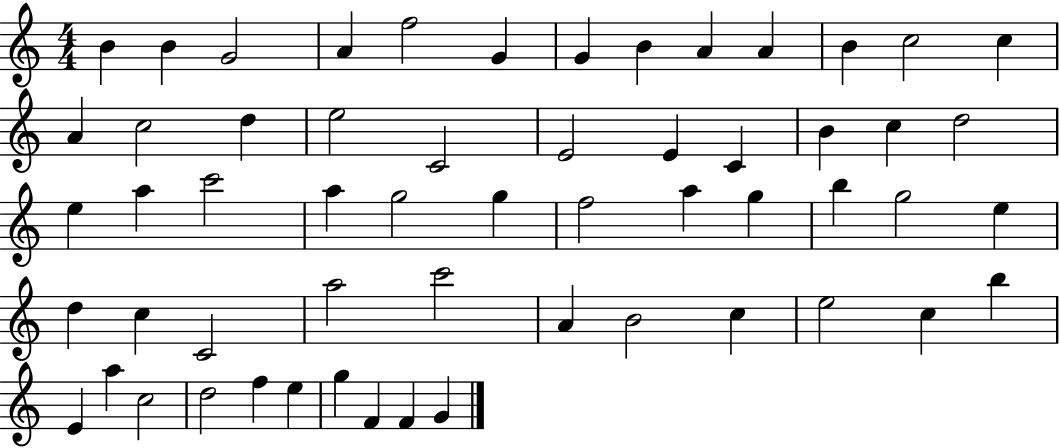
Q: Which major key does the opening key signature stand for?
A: C major